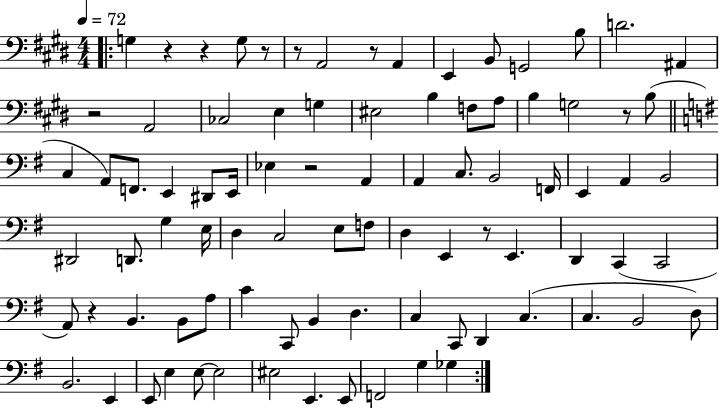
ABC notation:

X:1
T:
M:4/4
L:1/8
Q:1/4=72
K:E clef=bass
|: =G,2 z2 z2 =G, z | z A,,4 z A,,2 | E,,2 B,, =G,,4 B, | =D6 ^A,,2 |
z4 A,,4 | _C,4 E,2 =G,2 | ^E,4 B,2 =F, A, | B,2 =G,4 z (B, ||
K:G clef=bass
C,2 A,,) =F,,3/2 E,,2 ^D,, E,,/2 | _E,2 z4 A,,2 | A,,2 C,3/2 B,,4 =F,,/2 | E,,2 A,,2 B,,4 |
^D,,4 =D,,3/2 G,2 E,/2 | D,2 C,4 E, =F, | D,2 E,,2 z E,,3 | D,,2 (C,,2 C,,4 |
A,,) z2 B,,3 B,, A, | C2 C,, B,,2 D,3 | C,2 C,, D,,2 (C,3 | C,3 B,,4 D,) |
B,,6 E,,2 | E,, E,2 E,- E,4 | ^E,4 =E,,3 =E,, | =F,,4 G,2 _G,2 :|